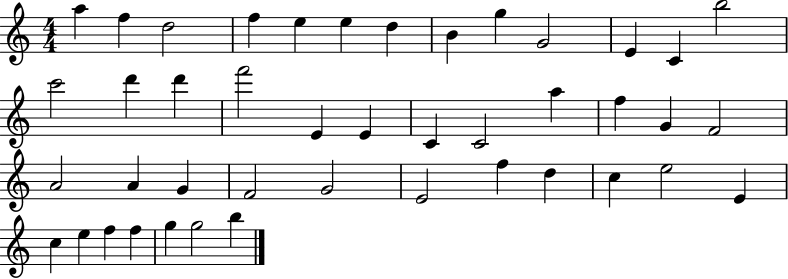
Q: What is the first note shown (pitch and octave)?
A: A5